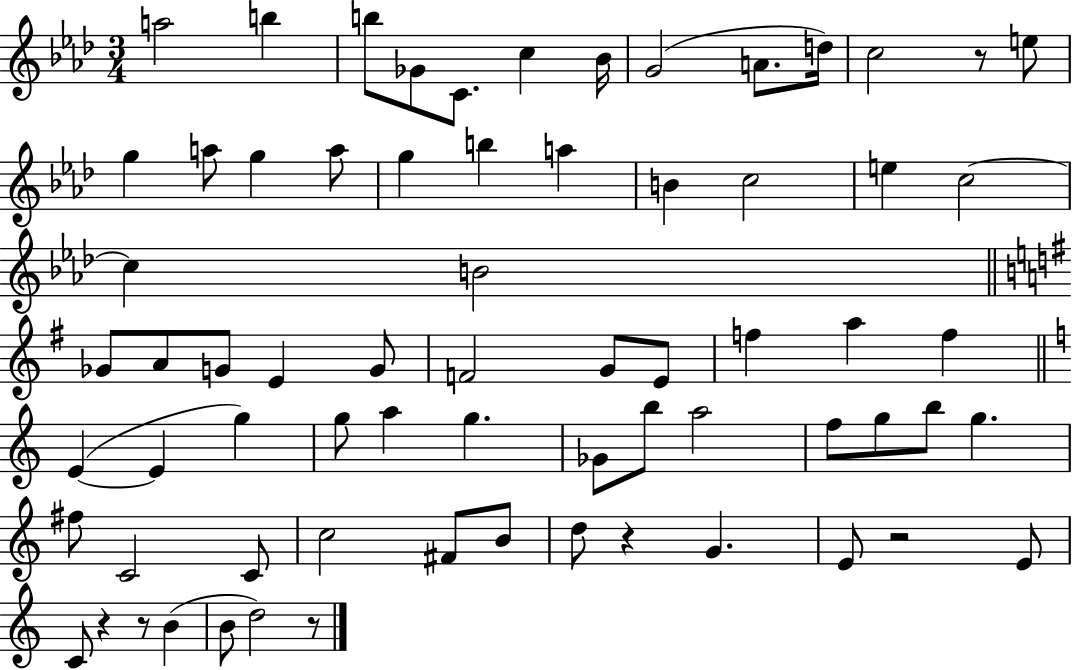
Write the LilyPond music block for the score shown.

{
  \clef treble
  \numericTimeSignature
  \time 3/4
  \key aes \major
  a''2 b''4 | b''8 ges'8 c'8. c''4 bes'16 | g'2( a'8. d''16) | c''2 r8 e''8 | \break g''4 a''8 g''4 a''8 | g''4 b''4 a''4 | b'4 c''2 | e''4 c''2~ | \break c''4 b'2 | \bar "||" \break \key e \minor ges'8 a'8 g'8 e'4 g'8 | f'2 g'8 e'8 | f''4 a''4 f''4 | \bar "||" \break \key c \major e'4~( e'4 g''4) | g''8 a''4 g''4. | ges'8 b''8 a''2 | f''8 g''8 b''8 g''4. | \break fis''8 c'2 c'8 | c''2 fis'8 b'8 | d''8 r4 g'4. | e'8 r2 e'8 | \break c'8 r4 r8 b'4( | b'8 d''2) r8 | \bar "|."
}